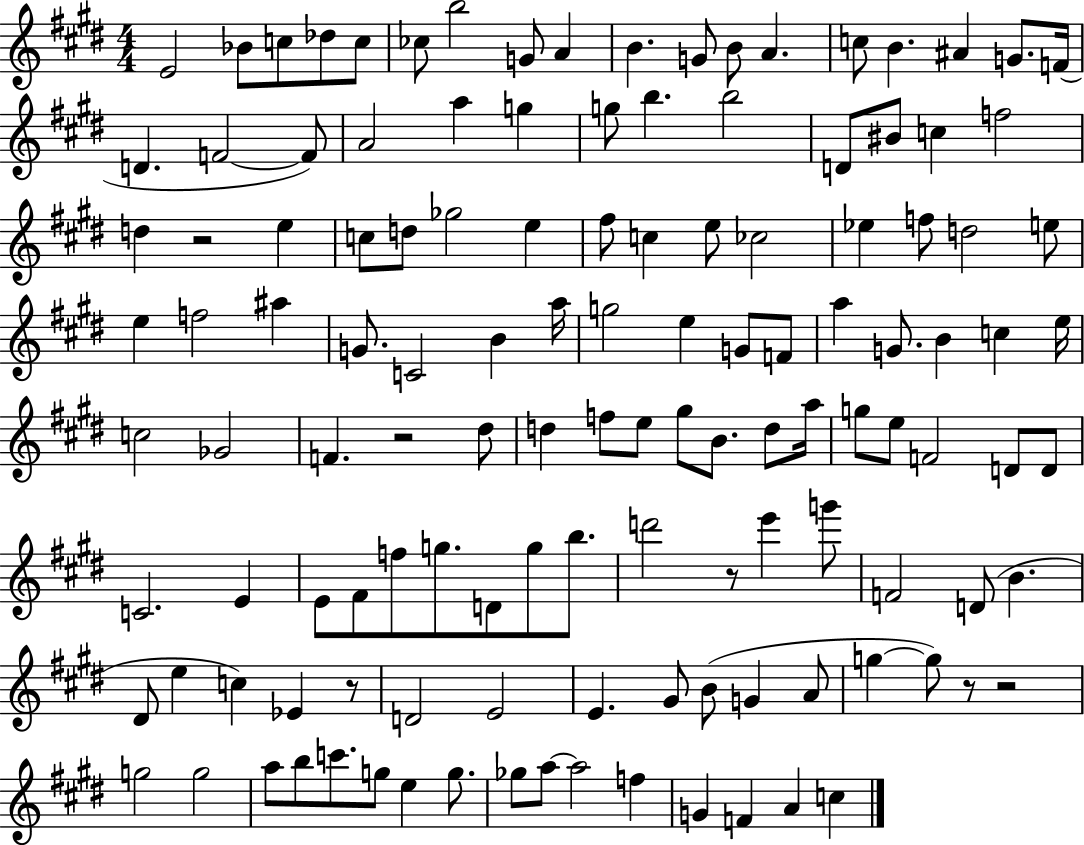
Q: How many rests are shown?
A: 6